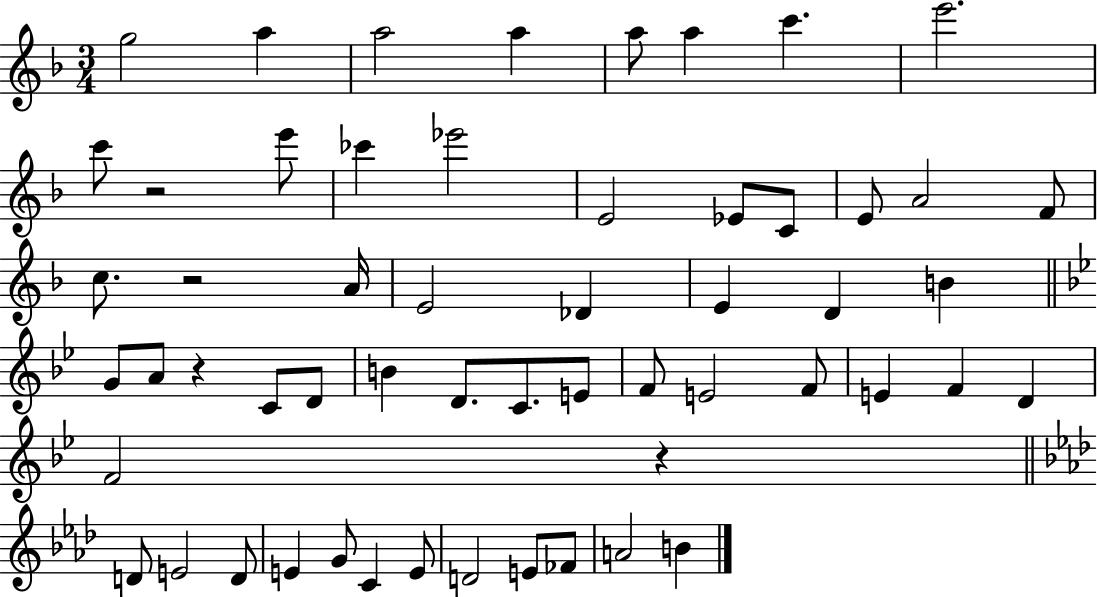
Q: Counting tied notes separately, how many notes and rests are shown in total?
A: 56